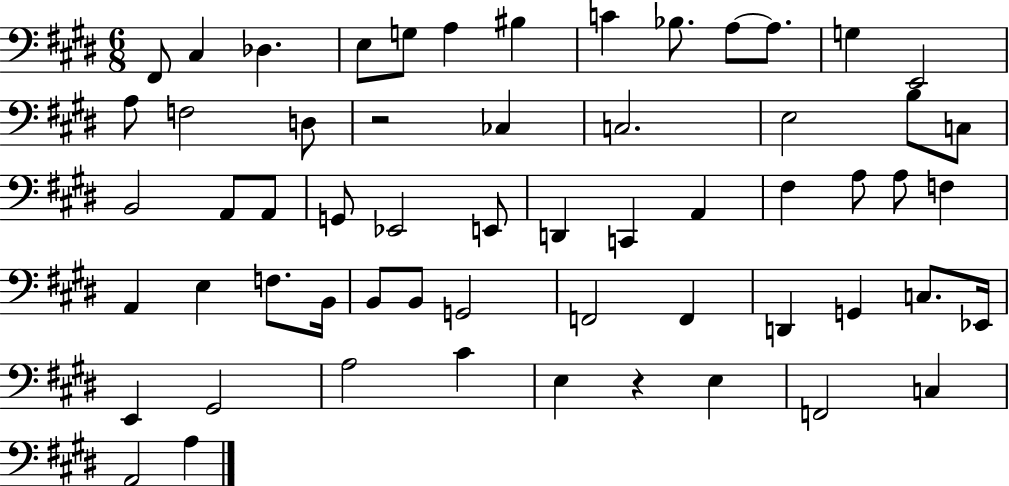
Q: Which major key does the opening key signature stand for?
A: E major